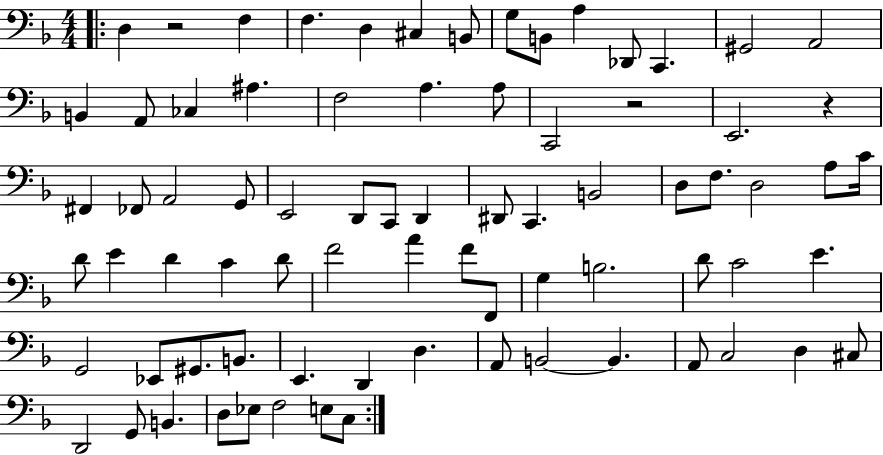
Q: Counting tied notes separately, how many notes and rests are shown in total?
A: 77